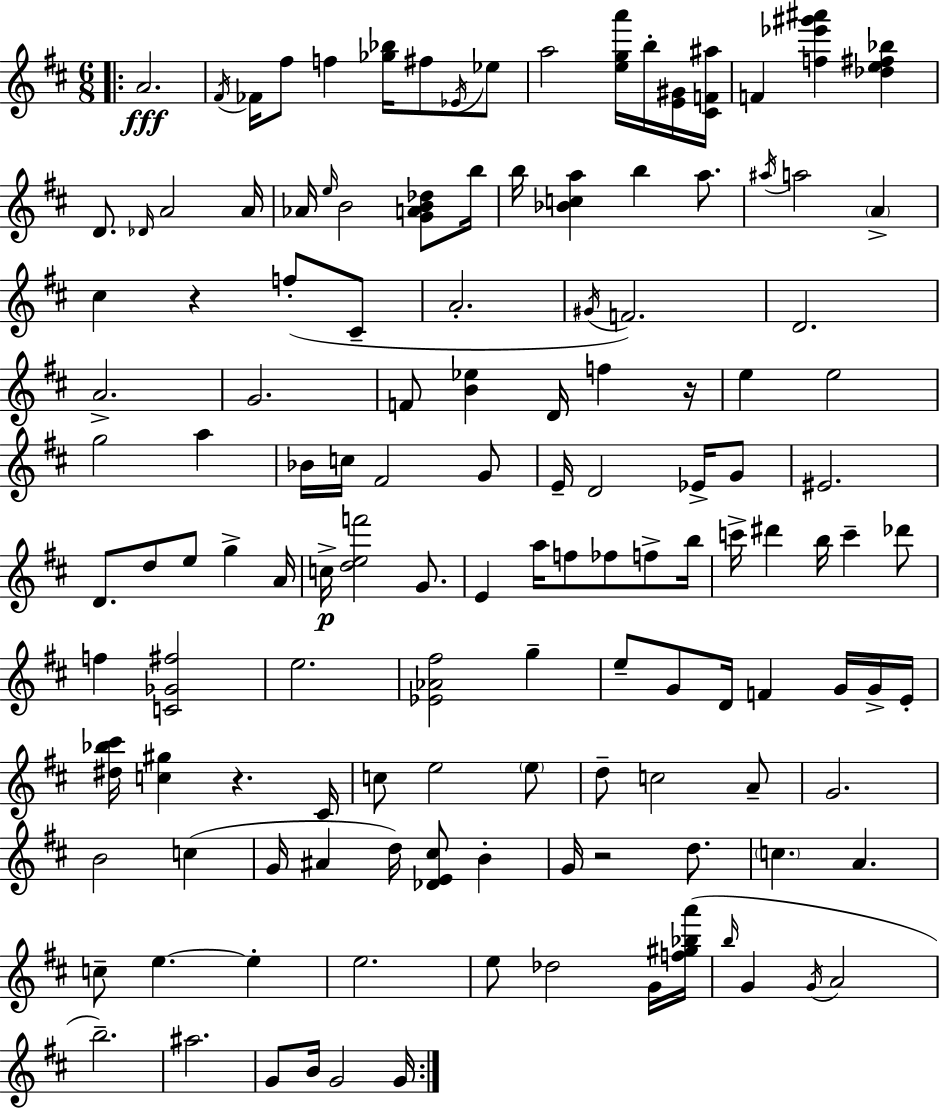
A4/h. {F#4/s} Fb4/s F#5/e F5/q [Gb5,Bb5]/s F#5/e {Eb4/s} Eb5/e A5/h [E5,G5,A6]/s B5/s [E4,G#4]/s [C#4,F4,A#5]/s F4/q [F5,Eb6,G#6,A#6]/q [Db5,E5,F#5,Bb5]/q D4/e. {Db4/s} A4/h A4/s Ab4/s {E5/s} B4/h [G4,A4,B4,Db5]/e B5/s B5/s [Bb4,C5,A5]/q B5/q A5/e. {A#5/s} A5/h A4/q C#5/q R/q F5/e C#4/e A4/h. {G#4/s} F4/h. D4/h. A4/h. G4/h. F4/e [B4,Eb5]/q D4/s F5/q R/s E5/q E5/h G5/h A5/q Bb4/s C5/s F#4/h G4/e E4/s D4/h Eb4/s G4/e E#4/h. D4/e. D5/e E5/e G5/q A4/s C5/s [D5,E5,F6]/h G4/e. E4/q A5/s F5/e Fb5/e F5/e B5/s C6/s D#6/q B5/s C6/q Db6/e F5/q [C4,Gb4,F#5]/h E5/h. [Eb4,Ab4,F#5]/h G5/q E5/e G4/e D4/s F4/q G4/s G4/s E4/s [D#5,Bb5,C#6]/s [C5,G#5]/q R/q. C#4/s C5/e E5/h E5/e D5/e C5/h A4/e G4/h. B4/h C5/q G4/s A#4/q D5/s [Db4,E4,C#5]/e B4/q G4/s R/h D5/e. C5/q. A4/q. C5/e E5/q. E5/q E5/h. E5/e Db5/h G4/s [F5,G#5,Bb5,A6]/s {B5/s} G4/q {G4/s} A4/h B5/h. A#5/h. G4/e B4/s G4/h G4/s